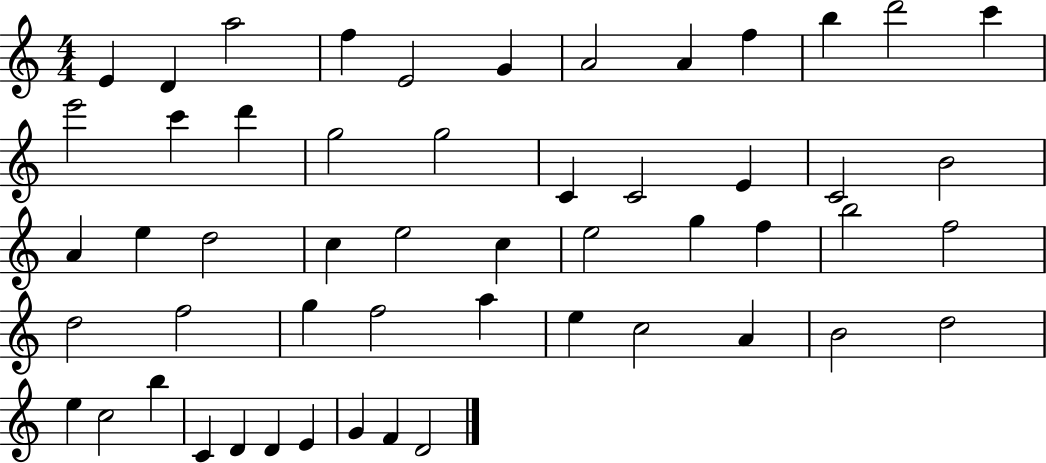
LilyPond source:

{
  \clef treble
  \numericTimeSignature
  \time 4/4
  \key c \major
  e'4 d'4 a''2 | f''4 e'2 g'4 | a'2 a'4 f''4 | b''4 d'''2 c'''4 | \break e'''2 c'''4 d'''4 | g''2 g''2 | c'4 c'2 e'4 | c'2 b'2 | \break a'4 e''4 d''2 | c''4 e''2 c''4 | e''2 g''4 f''4 | b''2 f''2 | \break d''2 f''2 | g''4 f''2 a''4 | e''4 c''2 a'4 | b'2 d''2 | \break e''4 c''2 b''4 | c'4 d'4 d'4 e'4 | g'4 f'4 d'2 | \bar "|."
}